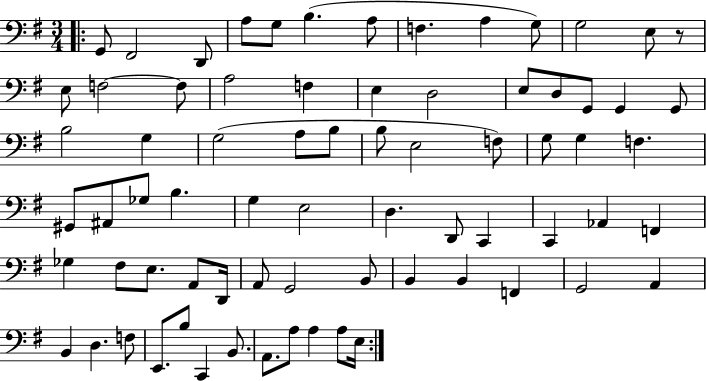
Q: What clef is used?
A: bass